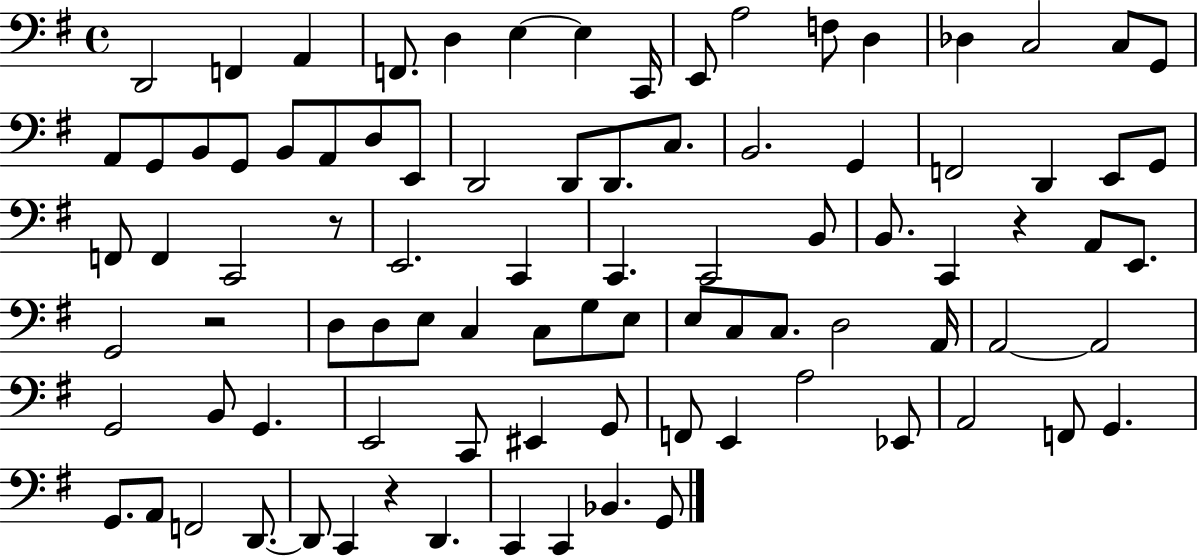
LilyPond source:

{
  \clef bass
  \time 4/4
  \defaultTimeSignature
  \key g \major
  d,2 f,4 a,4 | f,8. d4 e4~ e4 c,16 | e,8 a2 f8 d4 | des4 c2 c8 g,8 | \break a,8 g,8 b,8 g,8 b,8 a,8 d8 e,8 | d,2 d,8 d,8. c8. | b,2. g,4 | f,2 d,4 e,8 g,8 | \break f,8 f,4 c,2 r8 | e,2. c,4 | c,4. c,2 b,8 | b,8. c,4 r4 a,8 e,8. | \break g,2 r2 | d8 d8 e8 c4 c8 g8 e8 | e8 c8 c8. d2 a,16 | a,2~ a,2 | \break g,2 b,8 g,4. | e,2 c,8 eis,4 g,8 | f,8 e,4 a2 ees,8 | a,2 f,8 g,4. | \break g,8. a,8 f,2 d,8.~ | d,8 c,4 r4 d,4. | c,4 c,4 bes,4. g,8 | \bar "|."
}